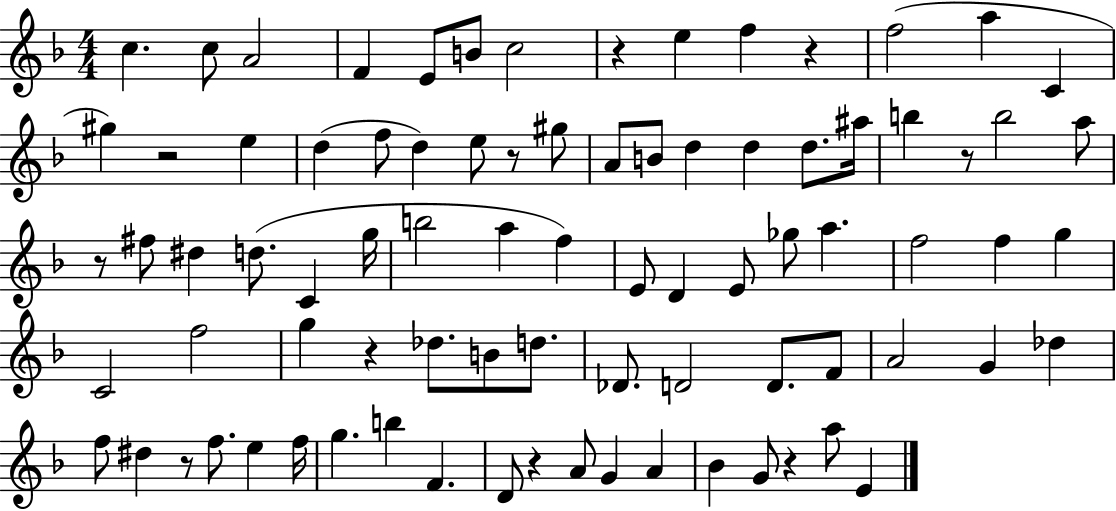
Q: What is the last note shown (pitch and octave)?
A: E4